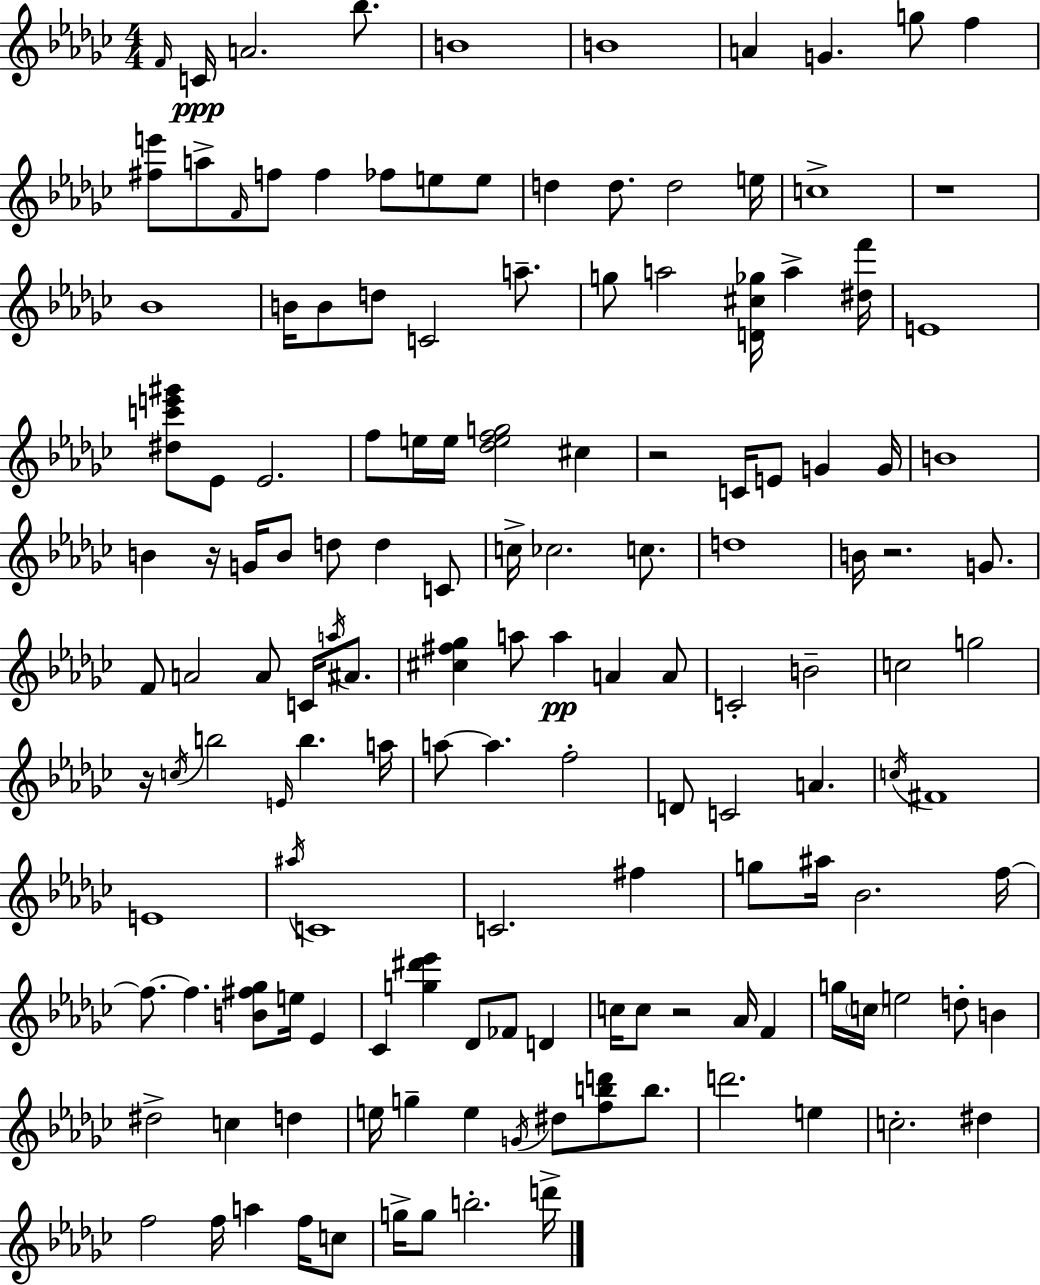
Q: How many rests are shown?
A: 6